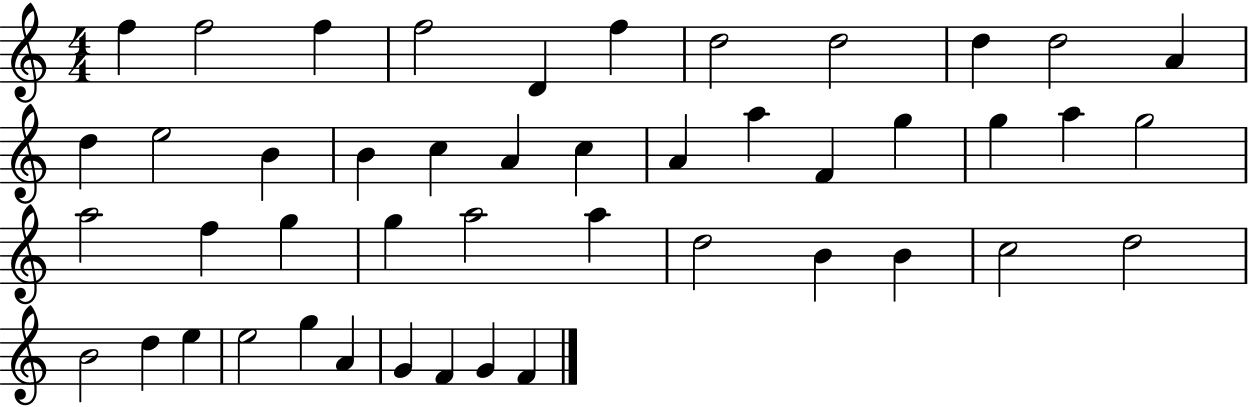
X:1
T:
M:4/4
L:1/8
K:C
f2 f4 f2 | f4 D2 f2 | d4 d4 | d2 d4 A2 |
d2 e4 B2 | B2 c2 A2 c2 | A2 a2 F2 g2 | g2 a2 g4 |
a4 f2 g2 | g2 a4 a2 | d4 B2 B2 | c4 d4 |
B4 d2 e2 | e4 g2 A2 | G2 F2 G2 F2 |]